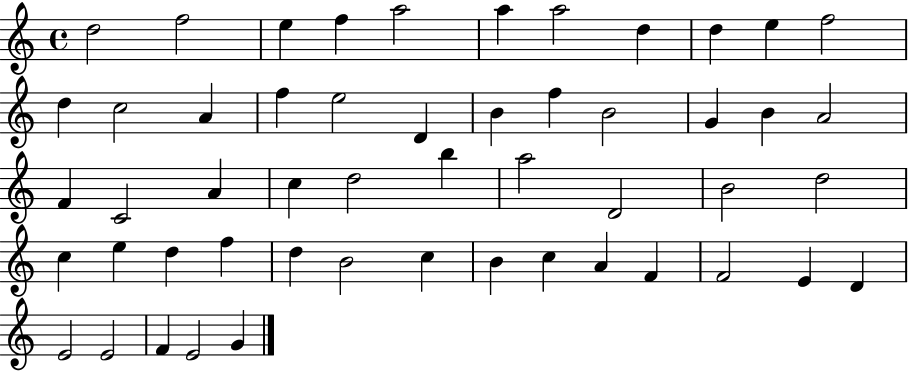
{
  \clef treble
  \time 4/4
  \defaultTimeSignature
  \key c \major
  d''2 f''2 | e''4 f''4 a''2 | a''4 a''2 d''4 | d''4 e''4 f''2 | \break d''4 c''2 a'4 | f''4 e''2 d'4 | b'4 f''4 b'2 | g'4 b'4 a'2 | \break f'4 c'2 a'4 | c''4 d''2 b''4 | a''2 d'2 | b'2 d''2 | \break c''4 e''4 d''4 f''4 | d''4 b'2 c''4 | b'4 c''4 a'4 f'4 | f'2 e'4 d'4 | \break e'2 e'2 | f'4 e'2 g'4 | \bar "|."
}